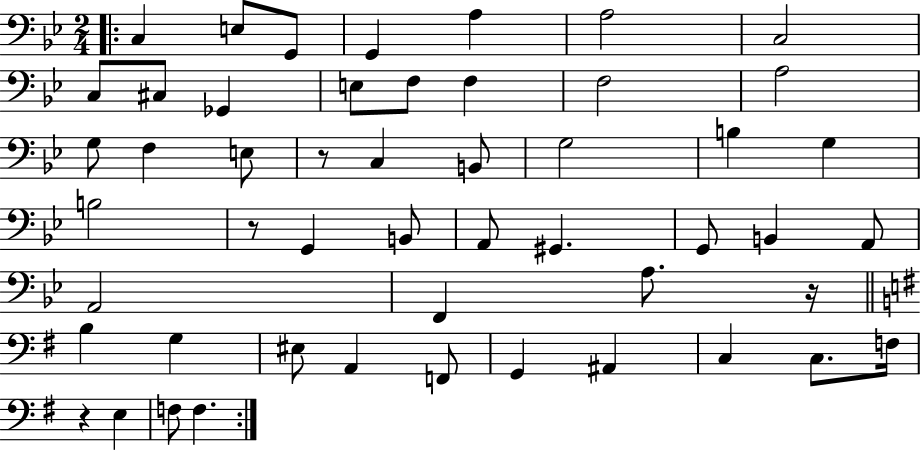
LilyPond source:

{
  \clef bass
  \numericTimeSignature
  \time 2/4
  \key bes \major
  \repeat volta 2 { \bar ".|:" c4 e8 g,8 | g,4 a4 | a2 | c2 | \break c8 cis8 ges,4 | e8 f8 f4 | f2 | a2 | \break g8 f4 e8 | r8 c4 b,8 | g2 | b4 g4 | \break b2 | r8 g,4 b,8 | a,8 gis,4. | g,8 b,4 a,8 | \break a,2 | f,4 a8. r16 | \bar "||" \break \key e \minor b4 g4 | eis8 a,4 f,8 | g,4 ais,4 | c4 c8. f16 | \break r4 e4 | f8 f4. | }
}